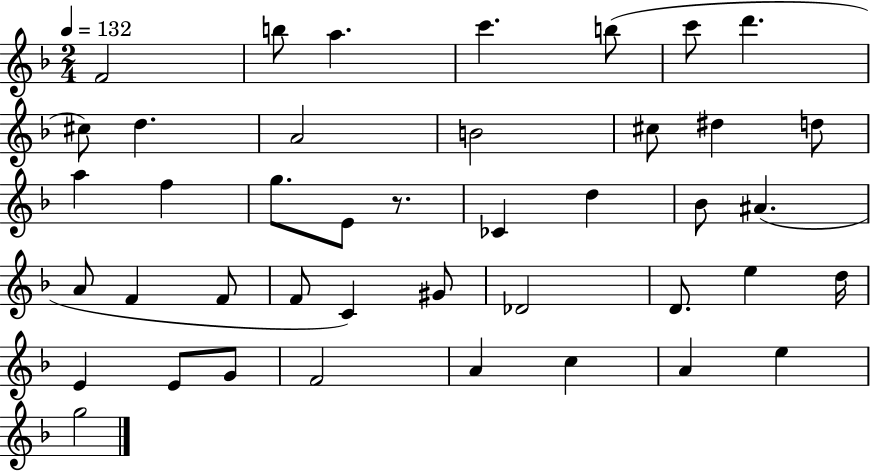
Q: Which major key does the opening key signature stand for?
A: F major